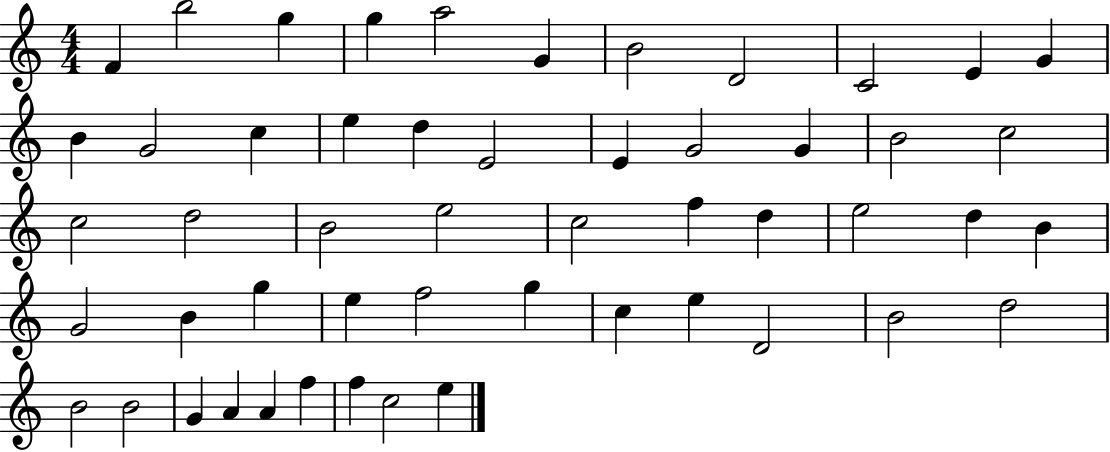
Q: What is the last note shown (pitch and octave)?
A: E5